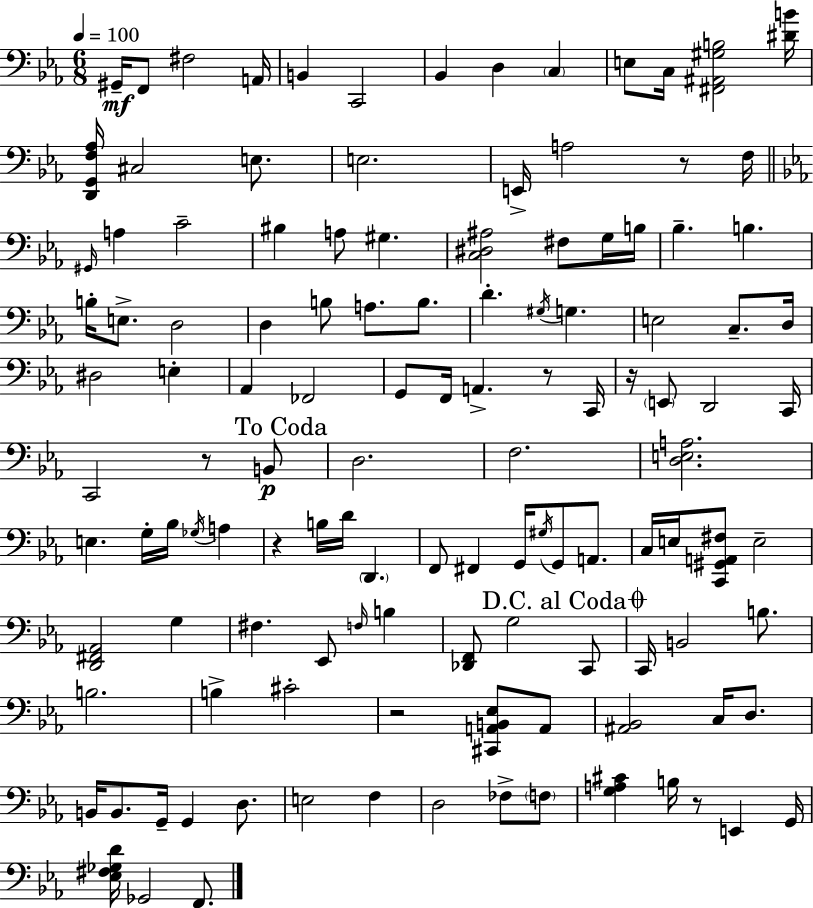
X:1
T:
M:6/8
L:1/8
Q:1/4=100
K:Eb clef=bass
!mf!!tenuto!^G,,/2 F,, ^F,4 =A,,/2 | =B,,2 C,,4 | B,,2 D,2 C,2 | =E, C,/2 [^F,,^A,,^G,=B,]4 [^D=B]/2 |
[D,,G,,F,A,]/2 ^C,4 =E,3/2 | =E,6 | !accent!=E,,/2 =A,4 z F,/2 ||
K:Cm clef=bass
{^G,,/2} =A,2 !tenuto!C4 | ^B,2 =A, ^G,3 | [C,^D,^A,]4 ^F, G,/2 =B,/2 | !tenuto!B,3 =B,3 |
.=B,/2 !accent!=E,3/2 D,4 | D,2 =B, =A,3/2 =B,3/2 | .D3 {/^G,/2} =G,3 | =E,4 !tenuto!C,3/2 D,/2 |
^D,4 .=E,2 | A,,2 _F,,4 | G,, F,,/2 !accent!=A,,3 z C,,/2 | z/2 =E,, D,,4 C,,/2 |
C,,4 z !p!=B,, "^To Coda"| D,6 | F,6 | [D,=E,=A,]6 |
=E,3 .G,/2 B,/2 {/_G,/2} =A,2 | z2 =B,/2 D/2 D,,3 | F,, ^F,,2 G,,/2 {/^G,/2} =G,, =A,,3/2 | C,/2 =E,/2 [C,,^G,,=A,,^F,] !tenuto!=E,4 |
[D,,^F,,A,,]4 G,2 | ^F,3 E,, {=F,/2} =B,2 | [_D,,F,,] G,4 C,, "^D.C. al Coda"| !coda!C,,/2 =B,,4 =B,3/2 |
=B,6 | !accent!=B,2 .^C4 | z4 [^C,,=A,,=B,,E,] =A,, | [^A,,B,,]4 C,/2 D,3/2 |
=B,,/2 =B,,3/2 !tenuto!G,,/2 G,,2 D,3/2 | =E,4 F,2 | D,4 !accent!_F, =F, | [G,=A,^C]2 =B,/2 z =E,,2 G,,/2 |
[E,^F,_G,D]/2 _G,,4 =F,,3/2 |]